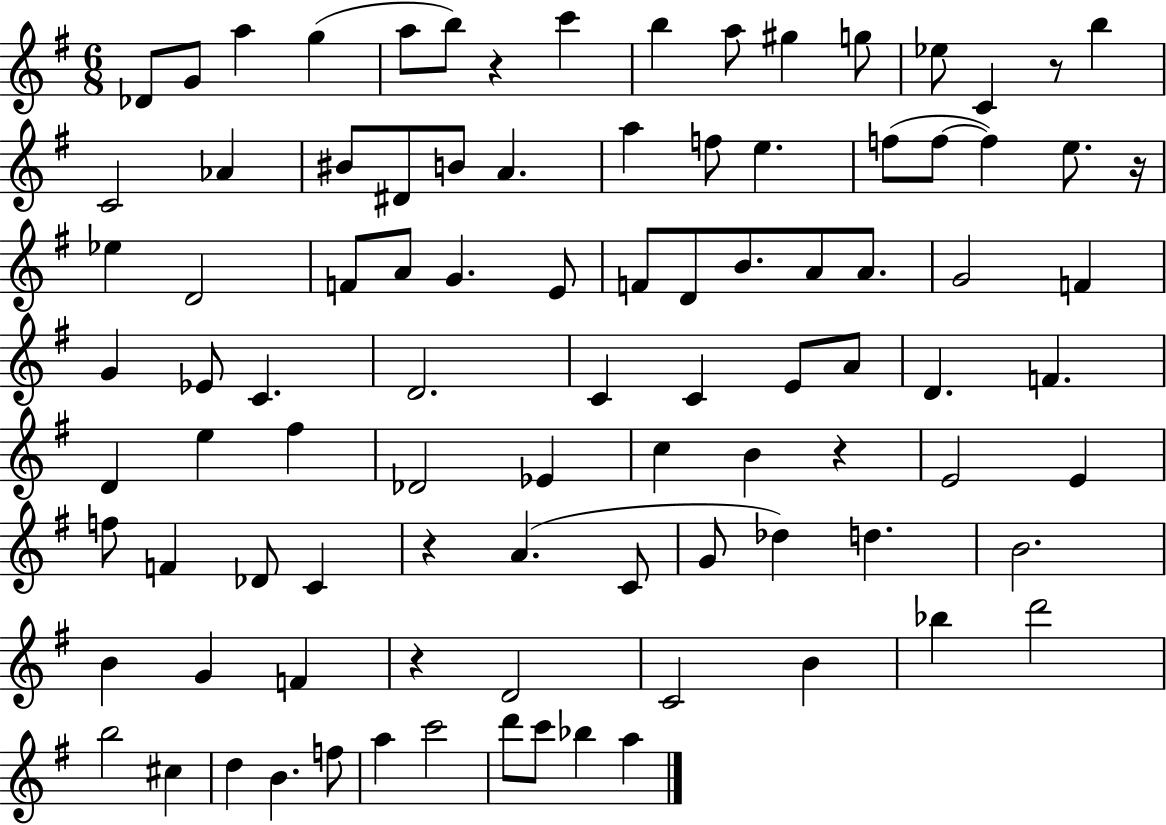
X:1
T:
M:6/8
L:1/8
K:G
_D G a2 (g2 | a b) z2 c'2 | b2 a ^g2 =g | _e C2 z b2 |
C4 _A2 | ^B ^D =B A3 | a2 =f e3 | (=f =f- =f2) e3/2 z/2 |
_e2 D4 | =F A G3 E | =F D B3/2 A A3/2 | G4 =F2 |
G2 _E C3 | D6 | C2 C2 E A | D3 =F3 |
D2 e2 f2 | _D4 _E2 | c2 B2 z2 | E4 E2 |
=f =F2 _D C2 | z2 (A3 C | G _d2) =d3 | B6 |
B2 G2 =F2 | z2 D4 | C4 B2 | _b2 d'4 |
b4 ^c2 | d2 B3 =f | a2 c'4 | d' c' _b2 a2 |]